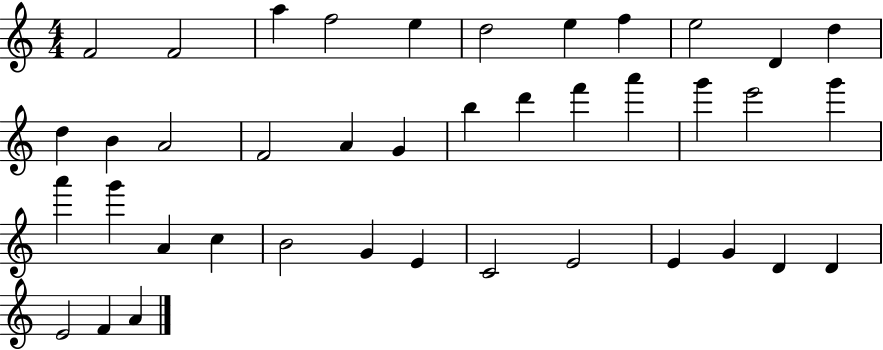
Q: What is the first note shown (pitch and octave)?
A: F4